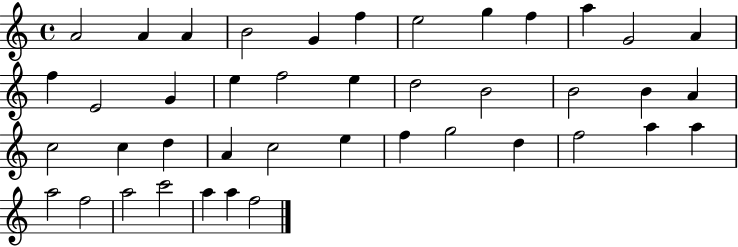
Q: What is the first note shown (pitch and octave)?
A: A4